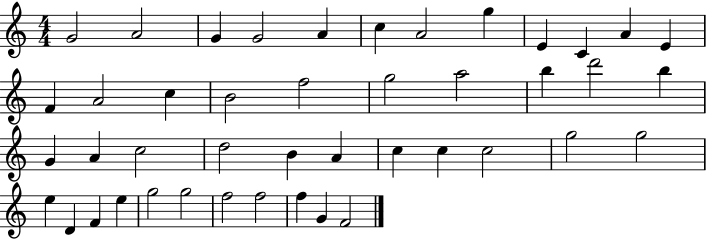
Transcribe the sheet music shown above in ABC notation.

X:1
T:
M:4/4
L:1/8
K:C
G4 A4 | G2 G4 A2 | c2 A4 g2 | E2 C2 A2 E2 |
F2 A4 c2 | B4 f4 | g4 a4 | b2 d'4 b2 |
G2 A2 c4 | d4 B2 A2 | c2 c2 c4 | g4 g4 |
e2 D2 F2 e2 | g4 g4 | f4 f4 | f2 G2 F4 |]